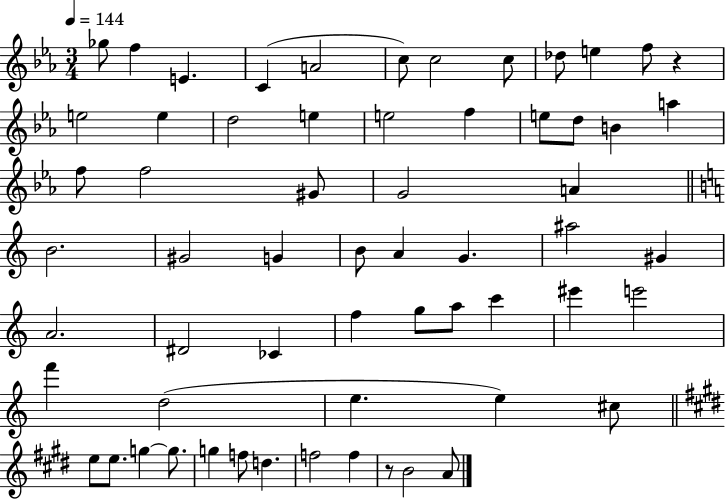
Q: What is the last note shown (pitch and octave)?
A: A4